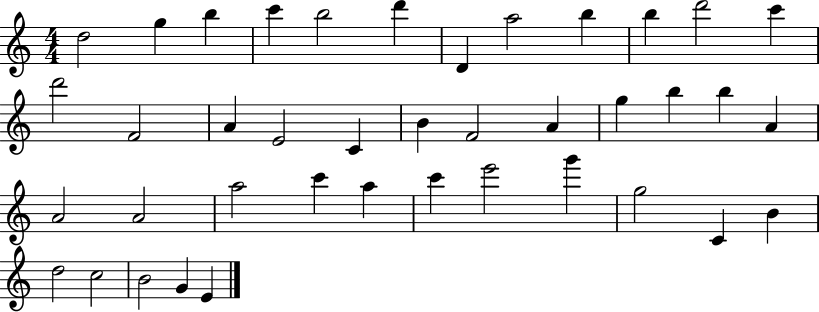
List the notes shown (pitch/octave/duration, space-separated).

D5/h G5/q B5/q C6/q B5/h D6/q D4/q A5/h B5/q B5/q D6/h C6/q D6/h F4/h A4/q E4/h C4/q B4/q F4/h A4/q G5/q B5/q B5/q A4/q A4/h A4/h A5/h C6/q A5/q C6/q E6/h G6/q G5/h C4/q B4/q D5/h C5/h B4/h G4/q E4/q